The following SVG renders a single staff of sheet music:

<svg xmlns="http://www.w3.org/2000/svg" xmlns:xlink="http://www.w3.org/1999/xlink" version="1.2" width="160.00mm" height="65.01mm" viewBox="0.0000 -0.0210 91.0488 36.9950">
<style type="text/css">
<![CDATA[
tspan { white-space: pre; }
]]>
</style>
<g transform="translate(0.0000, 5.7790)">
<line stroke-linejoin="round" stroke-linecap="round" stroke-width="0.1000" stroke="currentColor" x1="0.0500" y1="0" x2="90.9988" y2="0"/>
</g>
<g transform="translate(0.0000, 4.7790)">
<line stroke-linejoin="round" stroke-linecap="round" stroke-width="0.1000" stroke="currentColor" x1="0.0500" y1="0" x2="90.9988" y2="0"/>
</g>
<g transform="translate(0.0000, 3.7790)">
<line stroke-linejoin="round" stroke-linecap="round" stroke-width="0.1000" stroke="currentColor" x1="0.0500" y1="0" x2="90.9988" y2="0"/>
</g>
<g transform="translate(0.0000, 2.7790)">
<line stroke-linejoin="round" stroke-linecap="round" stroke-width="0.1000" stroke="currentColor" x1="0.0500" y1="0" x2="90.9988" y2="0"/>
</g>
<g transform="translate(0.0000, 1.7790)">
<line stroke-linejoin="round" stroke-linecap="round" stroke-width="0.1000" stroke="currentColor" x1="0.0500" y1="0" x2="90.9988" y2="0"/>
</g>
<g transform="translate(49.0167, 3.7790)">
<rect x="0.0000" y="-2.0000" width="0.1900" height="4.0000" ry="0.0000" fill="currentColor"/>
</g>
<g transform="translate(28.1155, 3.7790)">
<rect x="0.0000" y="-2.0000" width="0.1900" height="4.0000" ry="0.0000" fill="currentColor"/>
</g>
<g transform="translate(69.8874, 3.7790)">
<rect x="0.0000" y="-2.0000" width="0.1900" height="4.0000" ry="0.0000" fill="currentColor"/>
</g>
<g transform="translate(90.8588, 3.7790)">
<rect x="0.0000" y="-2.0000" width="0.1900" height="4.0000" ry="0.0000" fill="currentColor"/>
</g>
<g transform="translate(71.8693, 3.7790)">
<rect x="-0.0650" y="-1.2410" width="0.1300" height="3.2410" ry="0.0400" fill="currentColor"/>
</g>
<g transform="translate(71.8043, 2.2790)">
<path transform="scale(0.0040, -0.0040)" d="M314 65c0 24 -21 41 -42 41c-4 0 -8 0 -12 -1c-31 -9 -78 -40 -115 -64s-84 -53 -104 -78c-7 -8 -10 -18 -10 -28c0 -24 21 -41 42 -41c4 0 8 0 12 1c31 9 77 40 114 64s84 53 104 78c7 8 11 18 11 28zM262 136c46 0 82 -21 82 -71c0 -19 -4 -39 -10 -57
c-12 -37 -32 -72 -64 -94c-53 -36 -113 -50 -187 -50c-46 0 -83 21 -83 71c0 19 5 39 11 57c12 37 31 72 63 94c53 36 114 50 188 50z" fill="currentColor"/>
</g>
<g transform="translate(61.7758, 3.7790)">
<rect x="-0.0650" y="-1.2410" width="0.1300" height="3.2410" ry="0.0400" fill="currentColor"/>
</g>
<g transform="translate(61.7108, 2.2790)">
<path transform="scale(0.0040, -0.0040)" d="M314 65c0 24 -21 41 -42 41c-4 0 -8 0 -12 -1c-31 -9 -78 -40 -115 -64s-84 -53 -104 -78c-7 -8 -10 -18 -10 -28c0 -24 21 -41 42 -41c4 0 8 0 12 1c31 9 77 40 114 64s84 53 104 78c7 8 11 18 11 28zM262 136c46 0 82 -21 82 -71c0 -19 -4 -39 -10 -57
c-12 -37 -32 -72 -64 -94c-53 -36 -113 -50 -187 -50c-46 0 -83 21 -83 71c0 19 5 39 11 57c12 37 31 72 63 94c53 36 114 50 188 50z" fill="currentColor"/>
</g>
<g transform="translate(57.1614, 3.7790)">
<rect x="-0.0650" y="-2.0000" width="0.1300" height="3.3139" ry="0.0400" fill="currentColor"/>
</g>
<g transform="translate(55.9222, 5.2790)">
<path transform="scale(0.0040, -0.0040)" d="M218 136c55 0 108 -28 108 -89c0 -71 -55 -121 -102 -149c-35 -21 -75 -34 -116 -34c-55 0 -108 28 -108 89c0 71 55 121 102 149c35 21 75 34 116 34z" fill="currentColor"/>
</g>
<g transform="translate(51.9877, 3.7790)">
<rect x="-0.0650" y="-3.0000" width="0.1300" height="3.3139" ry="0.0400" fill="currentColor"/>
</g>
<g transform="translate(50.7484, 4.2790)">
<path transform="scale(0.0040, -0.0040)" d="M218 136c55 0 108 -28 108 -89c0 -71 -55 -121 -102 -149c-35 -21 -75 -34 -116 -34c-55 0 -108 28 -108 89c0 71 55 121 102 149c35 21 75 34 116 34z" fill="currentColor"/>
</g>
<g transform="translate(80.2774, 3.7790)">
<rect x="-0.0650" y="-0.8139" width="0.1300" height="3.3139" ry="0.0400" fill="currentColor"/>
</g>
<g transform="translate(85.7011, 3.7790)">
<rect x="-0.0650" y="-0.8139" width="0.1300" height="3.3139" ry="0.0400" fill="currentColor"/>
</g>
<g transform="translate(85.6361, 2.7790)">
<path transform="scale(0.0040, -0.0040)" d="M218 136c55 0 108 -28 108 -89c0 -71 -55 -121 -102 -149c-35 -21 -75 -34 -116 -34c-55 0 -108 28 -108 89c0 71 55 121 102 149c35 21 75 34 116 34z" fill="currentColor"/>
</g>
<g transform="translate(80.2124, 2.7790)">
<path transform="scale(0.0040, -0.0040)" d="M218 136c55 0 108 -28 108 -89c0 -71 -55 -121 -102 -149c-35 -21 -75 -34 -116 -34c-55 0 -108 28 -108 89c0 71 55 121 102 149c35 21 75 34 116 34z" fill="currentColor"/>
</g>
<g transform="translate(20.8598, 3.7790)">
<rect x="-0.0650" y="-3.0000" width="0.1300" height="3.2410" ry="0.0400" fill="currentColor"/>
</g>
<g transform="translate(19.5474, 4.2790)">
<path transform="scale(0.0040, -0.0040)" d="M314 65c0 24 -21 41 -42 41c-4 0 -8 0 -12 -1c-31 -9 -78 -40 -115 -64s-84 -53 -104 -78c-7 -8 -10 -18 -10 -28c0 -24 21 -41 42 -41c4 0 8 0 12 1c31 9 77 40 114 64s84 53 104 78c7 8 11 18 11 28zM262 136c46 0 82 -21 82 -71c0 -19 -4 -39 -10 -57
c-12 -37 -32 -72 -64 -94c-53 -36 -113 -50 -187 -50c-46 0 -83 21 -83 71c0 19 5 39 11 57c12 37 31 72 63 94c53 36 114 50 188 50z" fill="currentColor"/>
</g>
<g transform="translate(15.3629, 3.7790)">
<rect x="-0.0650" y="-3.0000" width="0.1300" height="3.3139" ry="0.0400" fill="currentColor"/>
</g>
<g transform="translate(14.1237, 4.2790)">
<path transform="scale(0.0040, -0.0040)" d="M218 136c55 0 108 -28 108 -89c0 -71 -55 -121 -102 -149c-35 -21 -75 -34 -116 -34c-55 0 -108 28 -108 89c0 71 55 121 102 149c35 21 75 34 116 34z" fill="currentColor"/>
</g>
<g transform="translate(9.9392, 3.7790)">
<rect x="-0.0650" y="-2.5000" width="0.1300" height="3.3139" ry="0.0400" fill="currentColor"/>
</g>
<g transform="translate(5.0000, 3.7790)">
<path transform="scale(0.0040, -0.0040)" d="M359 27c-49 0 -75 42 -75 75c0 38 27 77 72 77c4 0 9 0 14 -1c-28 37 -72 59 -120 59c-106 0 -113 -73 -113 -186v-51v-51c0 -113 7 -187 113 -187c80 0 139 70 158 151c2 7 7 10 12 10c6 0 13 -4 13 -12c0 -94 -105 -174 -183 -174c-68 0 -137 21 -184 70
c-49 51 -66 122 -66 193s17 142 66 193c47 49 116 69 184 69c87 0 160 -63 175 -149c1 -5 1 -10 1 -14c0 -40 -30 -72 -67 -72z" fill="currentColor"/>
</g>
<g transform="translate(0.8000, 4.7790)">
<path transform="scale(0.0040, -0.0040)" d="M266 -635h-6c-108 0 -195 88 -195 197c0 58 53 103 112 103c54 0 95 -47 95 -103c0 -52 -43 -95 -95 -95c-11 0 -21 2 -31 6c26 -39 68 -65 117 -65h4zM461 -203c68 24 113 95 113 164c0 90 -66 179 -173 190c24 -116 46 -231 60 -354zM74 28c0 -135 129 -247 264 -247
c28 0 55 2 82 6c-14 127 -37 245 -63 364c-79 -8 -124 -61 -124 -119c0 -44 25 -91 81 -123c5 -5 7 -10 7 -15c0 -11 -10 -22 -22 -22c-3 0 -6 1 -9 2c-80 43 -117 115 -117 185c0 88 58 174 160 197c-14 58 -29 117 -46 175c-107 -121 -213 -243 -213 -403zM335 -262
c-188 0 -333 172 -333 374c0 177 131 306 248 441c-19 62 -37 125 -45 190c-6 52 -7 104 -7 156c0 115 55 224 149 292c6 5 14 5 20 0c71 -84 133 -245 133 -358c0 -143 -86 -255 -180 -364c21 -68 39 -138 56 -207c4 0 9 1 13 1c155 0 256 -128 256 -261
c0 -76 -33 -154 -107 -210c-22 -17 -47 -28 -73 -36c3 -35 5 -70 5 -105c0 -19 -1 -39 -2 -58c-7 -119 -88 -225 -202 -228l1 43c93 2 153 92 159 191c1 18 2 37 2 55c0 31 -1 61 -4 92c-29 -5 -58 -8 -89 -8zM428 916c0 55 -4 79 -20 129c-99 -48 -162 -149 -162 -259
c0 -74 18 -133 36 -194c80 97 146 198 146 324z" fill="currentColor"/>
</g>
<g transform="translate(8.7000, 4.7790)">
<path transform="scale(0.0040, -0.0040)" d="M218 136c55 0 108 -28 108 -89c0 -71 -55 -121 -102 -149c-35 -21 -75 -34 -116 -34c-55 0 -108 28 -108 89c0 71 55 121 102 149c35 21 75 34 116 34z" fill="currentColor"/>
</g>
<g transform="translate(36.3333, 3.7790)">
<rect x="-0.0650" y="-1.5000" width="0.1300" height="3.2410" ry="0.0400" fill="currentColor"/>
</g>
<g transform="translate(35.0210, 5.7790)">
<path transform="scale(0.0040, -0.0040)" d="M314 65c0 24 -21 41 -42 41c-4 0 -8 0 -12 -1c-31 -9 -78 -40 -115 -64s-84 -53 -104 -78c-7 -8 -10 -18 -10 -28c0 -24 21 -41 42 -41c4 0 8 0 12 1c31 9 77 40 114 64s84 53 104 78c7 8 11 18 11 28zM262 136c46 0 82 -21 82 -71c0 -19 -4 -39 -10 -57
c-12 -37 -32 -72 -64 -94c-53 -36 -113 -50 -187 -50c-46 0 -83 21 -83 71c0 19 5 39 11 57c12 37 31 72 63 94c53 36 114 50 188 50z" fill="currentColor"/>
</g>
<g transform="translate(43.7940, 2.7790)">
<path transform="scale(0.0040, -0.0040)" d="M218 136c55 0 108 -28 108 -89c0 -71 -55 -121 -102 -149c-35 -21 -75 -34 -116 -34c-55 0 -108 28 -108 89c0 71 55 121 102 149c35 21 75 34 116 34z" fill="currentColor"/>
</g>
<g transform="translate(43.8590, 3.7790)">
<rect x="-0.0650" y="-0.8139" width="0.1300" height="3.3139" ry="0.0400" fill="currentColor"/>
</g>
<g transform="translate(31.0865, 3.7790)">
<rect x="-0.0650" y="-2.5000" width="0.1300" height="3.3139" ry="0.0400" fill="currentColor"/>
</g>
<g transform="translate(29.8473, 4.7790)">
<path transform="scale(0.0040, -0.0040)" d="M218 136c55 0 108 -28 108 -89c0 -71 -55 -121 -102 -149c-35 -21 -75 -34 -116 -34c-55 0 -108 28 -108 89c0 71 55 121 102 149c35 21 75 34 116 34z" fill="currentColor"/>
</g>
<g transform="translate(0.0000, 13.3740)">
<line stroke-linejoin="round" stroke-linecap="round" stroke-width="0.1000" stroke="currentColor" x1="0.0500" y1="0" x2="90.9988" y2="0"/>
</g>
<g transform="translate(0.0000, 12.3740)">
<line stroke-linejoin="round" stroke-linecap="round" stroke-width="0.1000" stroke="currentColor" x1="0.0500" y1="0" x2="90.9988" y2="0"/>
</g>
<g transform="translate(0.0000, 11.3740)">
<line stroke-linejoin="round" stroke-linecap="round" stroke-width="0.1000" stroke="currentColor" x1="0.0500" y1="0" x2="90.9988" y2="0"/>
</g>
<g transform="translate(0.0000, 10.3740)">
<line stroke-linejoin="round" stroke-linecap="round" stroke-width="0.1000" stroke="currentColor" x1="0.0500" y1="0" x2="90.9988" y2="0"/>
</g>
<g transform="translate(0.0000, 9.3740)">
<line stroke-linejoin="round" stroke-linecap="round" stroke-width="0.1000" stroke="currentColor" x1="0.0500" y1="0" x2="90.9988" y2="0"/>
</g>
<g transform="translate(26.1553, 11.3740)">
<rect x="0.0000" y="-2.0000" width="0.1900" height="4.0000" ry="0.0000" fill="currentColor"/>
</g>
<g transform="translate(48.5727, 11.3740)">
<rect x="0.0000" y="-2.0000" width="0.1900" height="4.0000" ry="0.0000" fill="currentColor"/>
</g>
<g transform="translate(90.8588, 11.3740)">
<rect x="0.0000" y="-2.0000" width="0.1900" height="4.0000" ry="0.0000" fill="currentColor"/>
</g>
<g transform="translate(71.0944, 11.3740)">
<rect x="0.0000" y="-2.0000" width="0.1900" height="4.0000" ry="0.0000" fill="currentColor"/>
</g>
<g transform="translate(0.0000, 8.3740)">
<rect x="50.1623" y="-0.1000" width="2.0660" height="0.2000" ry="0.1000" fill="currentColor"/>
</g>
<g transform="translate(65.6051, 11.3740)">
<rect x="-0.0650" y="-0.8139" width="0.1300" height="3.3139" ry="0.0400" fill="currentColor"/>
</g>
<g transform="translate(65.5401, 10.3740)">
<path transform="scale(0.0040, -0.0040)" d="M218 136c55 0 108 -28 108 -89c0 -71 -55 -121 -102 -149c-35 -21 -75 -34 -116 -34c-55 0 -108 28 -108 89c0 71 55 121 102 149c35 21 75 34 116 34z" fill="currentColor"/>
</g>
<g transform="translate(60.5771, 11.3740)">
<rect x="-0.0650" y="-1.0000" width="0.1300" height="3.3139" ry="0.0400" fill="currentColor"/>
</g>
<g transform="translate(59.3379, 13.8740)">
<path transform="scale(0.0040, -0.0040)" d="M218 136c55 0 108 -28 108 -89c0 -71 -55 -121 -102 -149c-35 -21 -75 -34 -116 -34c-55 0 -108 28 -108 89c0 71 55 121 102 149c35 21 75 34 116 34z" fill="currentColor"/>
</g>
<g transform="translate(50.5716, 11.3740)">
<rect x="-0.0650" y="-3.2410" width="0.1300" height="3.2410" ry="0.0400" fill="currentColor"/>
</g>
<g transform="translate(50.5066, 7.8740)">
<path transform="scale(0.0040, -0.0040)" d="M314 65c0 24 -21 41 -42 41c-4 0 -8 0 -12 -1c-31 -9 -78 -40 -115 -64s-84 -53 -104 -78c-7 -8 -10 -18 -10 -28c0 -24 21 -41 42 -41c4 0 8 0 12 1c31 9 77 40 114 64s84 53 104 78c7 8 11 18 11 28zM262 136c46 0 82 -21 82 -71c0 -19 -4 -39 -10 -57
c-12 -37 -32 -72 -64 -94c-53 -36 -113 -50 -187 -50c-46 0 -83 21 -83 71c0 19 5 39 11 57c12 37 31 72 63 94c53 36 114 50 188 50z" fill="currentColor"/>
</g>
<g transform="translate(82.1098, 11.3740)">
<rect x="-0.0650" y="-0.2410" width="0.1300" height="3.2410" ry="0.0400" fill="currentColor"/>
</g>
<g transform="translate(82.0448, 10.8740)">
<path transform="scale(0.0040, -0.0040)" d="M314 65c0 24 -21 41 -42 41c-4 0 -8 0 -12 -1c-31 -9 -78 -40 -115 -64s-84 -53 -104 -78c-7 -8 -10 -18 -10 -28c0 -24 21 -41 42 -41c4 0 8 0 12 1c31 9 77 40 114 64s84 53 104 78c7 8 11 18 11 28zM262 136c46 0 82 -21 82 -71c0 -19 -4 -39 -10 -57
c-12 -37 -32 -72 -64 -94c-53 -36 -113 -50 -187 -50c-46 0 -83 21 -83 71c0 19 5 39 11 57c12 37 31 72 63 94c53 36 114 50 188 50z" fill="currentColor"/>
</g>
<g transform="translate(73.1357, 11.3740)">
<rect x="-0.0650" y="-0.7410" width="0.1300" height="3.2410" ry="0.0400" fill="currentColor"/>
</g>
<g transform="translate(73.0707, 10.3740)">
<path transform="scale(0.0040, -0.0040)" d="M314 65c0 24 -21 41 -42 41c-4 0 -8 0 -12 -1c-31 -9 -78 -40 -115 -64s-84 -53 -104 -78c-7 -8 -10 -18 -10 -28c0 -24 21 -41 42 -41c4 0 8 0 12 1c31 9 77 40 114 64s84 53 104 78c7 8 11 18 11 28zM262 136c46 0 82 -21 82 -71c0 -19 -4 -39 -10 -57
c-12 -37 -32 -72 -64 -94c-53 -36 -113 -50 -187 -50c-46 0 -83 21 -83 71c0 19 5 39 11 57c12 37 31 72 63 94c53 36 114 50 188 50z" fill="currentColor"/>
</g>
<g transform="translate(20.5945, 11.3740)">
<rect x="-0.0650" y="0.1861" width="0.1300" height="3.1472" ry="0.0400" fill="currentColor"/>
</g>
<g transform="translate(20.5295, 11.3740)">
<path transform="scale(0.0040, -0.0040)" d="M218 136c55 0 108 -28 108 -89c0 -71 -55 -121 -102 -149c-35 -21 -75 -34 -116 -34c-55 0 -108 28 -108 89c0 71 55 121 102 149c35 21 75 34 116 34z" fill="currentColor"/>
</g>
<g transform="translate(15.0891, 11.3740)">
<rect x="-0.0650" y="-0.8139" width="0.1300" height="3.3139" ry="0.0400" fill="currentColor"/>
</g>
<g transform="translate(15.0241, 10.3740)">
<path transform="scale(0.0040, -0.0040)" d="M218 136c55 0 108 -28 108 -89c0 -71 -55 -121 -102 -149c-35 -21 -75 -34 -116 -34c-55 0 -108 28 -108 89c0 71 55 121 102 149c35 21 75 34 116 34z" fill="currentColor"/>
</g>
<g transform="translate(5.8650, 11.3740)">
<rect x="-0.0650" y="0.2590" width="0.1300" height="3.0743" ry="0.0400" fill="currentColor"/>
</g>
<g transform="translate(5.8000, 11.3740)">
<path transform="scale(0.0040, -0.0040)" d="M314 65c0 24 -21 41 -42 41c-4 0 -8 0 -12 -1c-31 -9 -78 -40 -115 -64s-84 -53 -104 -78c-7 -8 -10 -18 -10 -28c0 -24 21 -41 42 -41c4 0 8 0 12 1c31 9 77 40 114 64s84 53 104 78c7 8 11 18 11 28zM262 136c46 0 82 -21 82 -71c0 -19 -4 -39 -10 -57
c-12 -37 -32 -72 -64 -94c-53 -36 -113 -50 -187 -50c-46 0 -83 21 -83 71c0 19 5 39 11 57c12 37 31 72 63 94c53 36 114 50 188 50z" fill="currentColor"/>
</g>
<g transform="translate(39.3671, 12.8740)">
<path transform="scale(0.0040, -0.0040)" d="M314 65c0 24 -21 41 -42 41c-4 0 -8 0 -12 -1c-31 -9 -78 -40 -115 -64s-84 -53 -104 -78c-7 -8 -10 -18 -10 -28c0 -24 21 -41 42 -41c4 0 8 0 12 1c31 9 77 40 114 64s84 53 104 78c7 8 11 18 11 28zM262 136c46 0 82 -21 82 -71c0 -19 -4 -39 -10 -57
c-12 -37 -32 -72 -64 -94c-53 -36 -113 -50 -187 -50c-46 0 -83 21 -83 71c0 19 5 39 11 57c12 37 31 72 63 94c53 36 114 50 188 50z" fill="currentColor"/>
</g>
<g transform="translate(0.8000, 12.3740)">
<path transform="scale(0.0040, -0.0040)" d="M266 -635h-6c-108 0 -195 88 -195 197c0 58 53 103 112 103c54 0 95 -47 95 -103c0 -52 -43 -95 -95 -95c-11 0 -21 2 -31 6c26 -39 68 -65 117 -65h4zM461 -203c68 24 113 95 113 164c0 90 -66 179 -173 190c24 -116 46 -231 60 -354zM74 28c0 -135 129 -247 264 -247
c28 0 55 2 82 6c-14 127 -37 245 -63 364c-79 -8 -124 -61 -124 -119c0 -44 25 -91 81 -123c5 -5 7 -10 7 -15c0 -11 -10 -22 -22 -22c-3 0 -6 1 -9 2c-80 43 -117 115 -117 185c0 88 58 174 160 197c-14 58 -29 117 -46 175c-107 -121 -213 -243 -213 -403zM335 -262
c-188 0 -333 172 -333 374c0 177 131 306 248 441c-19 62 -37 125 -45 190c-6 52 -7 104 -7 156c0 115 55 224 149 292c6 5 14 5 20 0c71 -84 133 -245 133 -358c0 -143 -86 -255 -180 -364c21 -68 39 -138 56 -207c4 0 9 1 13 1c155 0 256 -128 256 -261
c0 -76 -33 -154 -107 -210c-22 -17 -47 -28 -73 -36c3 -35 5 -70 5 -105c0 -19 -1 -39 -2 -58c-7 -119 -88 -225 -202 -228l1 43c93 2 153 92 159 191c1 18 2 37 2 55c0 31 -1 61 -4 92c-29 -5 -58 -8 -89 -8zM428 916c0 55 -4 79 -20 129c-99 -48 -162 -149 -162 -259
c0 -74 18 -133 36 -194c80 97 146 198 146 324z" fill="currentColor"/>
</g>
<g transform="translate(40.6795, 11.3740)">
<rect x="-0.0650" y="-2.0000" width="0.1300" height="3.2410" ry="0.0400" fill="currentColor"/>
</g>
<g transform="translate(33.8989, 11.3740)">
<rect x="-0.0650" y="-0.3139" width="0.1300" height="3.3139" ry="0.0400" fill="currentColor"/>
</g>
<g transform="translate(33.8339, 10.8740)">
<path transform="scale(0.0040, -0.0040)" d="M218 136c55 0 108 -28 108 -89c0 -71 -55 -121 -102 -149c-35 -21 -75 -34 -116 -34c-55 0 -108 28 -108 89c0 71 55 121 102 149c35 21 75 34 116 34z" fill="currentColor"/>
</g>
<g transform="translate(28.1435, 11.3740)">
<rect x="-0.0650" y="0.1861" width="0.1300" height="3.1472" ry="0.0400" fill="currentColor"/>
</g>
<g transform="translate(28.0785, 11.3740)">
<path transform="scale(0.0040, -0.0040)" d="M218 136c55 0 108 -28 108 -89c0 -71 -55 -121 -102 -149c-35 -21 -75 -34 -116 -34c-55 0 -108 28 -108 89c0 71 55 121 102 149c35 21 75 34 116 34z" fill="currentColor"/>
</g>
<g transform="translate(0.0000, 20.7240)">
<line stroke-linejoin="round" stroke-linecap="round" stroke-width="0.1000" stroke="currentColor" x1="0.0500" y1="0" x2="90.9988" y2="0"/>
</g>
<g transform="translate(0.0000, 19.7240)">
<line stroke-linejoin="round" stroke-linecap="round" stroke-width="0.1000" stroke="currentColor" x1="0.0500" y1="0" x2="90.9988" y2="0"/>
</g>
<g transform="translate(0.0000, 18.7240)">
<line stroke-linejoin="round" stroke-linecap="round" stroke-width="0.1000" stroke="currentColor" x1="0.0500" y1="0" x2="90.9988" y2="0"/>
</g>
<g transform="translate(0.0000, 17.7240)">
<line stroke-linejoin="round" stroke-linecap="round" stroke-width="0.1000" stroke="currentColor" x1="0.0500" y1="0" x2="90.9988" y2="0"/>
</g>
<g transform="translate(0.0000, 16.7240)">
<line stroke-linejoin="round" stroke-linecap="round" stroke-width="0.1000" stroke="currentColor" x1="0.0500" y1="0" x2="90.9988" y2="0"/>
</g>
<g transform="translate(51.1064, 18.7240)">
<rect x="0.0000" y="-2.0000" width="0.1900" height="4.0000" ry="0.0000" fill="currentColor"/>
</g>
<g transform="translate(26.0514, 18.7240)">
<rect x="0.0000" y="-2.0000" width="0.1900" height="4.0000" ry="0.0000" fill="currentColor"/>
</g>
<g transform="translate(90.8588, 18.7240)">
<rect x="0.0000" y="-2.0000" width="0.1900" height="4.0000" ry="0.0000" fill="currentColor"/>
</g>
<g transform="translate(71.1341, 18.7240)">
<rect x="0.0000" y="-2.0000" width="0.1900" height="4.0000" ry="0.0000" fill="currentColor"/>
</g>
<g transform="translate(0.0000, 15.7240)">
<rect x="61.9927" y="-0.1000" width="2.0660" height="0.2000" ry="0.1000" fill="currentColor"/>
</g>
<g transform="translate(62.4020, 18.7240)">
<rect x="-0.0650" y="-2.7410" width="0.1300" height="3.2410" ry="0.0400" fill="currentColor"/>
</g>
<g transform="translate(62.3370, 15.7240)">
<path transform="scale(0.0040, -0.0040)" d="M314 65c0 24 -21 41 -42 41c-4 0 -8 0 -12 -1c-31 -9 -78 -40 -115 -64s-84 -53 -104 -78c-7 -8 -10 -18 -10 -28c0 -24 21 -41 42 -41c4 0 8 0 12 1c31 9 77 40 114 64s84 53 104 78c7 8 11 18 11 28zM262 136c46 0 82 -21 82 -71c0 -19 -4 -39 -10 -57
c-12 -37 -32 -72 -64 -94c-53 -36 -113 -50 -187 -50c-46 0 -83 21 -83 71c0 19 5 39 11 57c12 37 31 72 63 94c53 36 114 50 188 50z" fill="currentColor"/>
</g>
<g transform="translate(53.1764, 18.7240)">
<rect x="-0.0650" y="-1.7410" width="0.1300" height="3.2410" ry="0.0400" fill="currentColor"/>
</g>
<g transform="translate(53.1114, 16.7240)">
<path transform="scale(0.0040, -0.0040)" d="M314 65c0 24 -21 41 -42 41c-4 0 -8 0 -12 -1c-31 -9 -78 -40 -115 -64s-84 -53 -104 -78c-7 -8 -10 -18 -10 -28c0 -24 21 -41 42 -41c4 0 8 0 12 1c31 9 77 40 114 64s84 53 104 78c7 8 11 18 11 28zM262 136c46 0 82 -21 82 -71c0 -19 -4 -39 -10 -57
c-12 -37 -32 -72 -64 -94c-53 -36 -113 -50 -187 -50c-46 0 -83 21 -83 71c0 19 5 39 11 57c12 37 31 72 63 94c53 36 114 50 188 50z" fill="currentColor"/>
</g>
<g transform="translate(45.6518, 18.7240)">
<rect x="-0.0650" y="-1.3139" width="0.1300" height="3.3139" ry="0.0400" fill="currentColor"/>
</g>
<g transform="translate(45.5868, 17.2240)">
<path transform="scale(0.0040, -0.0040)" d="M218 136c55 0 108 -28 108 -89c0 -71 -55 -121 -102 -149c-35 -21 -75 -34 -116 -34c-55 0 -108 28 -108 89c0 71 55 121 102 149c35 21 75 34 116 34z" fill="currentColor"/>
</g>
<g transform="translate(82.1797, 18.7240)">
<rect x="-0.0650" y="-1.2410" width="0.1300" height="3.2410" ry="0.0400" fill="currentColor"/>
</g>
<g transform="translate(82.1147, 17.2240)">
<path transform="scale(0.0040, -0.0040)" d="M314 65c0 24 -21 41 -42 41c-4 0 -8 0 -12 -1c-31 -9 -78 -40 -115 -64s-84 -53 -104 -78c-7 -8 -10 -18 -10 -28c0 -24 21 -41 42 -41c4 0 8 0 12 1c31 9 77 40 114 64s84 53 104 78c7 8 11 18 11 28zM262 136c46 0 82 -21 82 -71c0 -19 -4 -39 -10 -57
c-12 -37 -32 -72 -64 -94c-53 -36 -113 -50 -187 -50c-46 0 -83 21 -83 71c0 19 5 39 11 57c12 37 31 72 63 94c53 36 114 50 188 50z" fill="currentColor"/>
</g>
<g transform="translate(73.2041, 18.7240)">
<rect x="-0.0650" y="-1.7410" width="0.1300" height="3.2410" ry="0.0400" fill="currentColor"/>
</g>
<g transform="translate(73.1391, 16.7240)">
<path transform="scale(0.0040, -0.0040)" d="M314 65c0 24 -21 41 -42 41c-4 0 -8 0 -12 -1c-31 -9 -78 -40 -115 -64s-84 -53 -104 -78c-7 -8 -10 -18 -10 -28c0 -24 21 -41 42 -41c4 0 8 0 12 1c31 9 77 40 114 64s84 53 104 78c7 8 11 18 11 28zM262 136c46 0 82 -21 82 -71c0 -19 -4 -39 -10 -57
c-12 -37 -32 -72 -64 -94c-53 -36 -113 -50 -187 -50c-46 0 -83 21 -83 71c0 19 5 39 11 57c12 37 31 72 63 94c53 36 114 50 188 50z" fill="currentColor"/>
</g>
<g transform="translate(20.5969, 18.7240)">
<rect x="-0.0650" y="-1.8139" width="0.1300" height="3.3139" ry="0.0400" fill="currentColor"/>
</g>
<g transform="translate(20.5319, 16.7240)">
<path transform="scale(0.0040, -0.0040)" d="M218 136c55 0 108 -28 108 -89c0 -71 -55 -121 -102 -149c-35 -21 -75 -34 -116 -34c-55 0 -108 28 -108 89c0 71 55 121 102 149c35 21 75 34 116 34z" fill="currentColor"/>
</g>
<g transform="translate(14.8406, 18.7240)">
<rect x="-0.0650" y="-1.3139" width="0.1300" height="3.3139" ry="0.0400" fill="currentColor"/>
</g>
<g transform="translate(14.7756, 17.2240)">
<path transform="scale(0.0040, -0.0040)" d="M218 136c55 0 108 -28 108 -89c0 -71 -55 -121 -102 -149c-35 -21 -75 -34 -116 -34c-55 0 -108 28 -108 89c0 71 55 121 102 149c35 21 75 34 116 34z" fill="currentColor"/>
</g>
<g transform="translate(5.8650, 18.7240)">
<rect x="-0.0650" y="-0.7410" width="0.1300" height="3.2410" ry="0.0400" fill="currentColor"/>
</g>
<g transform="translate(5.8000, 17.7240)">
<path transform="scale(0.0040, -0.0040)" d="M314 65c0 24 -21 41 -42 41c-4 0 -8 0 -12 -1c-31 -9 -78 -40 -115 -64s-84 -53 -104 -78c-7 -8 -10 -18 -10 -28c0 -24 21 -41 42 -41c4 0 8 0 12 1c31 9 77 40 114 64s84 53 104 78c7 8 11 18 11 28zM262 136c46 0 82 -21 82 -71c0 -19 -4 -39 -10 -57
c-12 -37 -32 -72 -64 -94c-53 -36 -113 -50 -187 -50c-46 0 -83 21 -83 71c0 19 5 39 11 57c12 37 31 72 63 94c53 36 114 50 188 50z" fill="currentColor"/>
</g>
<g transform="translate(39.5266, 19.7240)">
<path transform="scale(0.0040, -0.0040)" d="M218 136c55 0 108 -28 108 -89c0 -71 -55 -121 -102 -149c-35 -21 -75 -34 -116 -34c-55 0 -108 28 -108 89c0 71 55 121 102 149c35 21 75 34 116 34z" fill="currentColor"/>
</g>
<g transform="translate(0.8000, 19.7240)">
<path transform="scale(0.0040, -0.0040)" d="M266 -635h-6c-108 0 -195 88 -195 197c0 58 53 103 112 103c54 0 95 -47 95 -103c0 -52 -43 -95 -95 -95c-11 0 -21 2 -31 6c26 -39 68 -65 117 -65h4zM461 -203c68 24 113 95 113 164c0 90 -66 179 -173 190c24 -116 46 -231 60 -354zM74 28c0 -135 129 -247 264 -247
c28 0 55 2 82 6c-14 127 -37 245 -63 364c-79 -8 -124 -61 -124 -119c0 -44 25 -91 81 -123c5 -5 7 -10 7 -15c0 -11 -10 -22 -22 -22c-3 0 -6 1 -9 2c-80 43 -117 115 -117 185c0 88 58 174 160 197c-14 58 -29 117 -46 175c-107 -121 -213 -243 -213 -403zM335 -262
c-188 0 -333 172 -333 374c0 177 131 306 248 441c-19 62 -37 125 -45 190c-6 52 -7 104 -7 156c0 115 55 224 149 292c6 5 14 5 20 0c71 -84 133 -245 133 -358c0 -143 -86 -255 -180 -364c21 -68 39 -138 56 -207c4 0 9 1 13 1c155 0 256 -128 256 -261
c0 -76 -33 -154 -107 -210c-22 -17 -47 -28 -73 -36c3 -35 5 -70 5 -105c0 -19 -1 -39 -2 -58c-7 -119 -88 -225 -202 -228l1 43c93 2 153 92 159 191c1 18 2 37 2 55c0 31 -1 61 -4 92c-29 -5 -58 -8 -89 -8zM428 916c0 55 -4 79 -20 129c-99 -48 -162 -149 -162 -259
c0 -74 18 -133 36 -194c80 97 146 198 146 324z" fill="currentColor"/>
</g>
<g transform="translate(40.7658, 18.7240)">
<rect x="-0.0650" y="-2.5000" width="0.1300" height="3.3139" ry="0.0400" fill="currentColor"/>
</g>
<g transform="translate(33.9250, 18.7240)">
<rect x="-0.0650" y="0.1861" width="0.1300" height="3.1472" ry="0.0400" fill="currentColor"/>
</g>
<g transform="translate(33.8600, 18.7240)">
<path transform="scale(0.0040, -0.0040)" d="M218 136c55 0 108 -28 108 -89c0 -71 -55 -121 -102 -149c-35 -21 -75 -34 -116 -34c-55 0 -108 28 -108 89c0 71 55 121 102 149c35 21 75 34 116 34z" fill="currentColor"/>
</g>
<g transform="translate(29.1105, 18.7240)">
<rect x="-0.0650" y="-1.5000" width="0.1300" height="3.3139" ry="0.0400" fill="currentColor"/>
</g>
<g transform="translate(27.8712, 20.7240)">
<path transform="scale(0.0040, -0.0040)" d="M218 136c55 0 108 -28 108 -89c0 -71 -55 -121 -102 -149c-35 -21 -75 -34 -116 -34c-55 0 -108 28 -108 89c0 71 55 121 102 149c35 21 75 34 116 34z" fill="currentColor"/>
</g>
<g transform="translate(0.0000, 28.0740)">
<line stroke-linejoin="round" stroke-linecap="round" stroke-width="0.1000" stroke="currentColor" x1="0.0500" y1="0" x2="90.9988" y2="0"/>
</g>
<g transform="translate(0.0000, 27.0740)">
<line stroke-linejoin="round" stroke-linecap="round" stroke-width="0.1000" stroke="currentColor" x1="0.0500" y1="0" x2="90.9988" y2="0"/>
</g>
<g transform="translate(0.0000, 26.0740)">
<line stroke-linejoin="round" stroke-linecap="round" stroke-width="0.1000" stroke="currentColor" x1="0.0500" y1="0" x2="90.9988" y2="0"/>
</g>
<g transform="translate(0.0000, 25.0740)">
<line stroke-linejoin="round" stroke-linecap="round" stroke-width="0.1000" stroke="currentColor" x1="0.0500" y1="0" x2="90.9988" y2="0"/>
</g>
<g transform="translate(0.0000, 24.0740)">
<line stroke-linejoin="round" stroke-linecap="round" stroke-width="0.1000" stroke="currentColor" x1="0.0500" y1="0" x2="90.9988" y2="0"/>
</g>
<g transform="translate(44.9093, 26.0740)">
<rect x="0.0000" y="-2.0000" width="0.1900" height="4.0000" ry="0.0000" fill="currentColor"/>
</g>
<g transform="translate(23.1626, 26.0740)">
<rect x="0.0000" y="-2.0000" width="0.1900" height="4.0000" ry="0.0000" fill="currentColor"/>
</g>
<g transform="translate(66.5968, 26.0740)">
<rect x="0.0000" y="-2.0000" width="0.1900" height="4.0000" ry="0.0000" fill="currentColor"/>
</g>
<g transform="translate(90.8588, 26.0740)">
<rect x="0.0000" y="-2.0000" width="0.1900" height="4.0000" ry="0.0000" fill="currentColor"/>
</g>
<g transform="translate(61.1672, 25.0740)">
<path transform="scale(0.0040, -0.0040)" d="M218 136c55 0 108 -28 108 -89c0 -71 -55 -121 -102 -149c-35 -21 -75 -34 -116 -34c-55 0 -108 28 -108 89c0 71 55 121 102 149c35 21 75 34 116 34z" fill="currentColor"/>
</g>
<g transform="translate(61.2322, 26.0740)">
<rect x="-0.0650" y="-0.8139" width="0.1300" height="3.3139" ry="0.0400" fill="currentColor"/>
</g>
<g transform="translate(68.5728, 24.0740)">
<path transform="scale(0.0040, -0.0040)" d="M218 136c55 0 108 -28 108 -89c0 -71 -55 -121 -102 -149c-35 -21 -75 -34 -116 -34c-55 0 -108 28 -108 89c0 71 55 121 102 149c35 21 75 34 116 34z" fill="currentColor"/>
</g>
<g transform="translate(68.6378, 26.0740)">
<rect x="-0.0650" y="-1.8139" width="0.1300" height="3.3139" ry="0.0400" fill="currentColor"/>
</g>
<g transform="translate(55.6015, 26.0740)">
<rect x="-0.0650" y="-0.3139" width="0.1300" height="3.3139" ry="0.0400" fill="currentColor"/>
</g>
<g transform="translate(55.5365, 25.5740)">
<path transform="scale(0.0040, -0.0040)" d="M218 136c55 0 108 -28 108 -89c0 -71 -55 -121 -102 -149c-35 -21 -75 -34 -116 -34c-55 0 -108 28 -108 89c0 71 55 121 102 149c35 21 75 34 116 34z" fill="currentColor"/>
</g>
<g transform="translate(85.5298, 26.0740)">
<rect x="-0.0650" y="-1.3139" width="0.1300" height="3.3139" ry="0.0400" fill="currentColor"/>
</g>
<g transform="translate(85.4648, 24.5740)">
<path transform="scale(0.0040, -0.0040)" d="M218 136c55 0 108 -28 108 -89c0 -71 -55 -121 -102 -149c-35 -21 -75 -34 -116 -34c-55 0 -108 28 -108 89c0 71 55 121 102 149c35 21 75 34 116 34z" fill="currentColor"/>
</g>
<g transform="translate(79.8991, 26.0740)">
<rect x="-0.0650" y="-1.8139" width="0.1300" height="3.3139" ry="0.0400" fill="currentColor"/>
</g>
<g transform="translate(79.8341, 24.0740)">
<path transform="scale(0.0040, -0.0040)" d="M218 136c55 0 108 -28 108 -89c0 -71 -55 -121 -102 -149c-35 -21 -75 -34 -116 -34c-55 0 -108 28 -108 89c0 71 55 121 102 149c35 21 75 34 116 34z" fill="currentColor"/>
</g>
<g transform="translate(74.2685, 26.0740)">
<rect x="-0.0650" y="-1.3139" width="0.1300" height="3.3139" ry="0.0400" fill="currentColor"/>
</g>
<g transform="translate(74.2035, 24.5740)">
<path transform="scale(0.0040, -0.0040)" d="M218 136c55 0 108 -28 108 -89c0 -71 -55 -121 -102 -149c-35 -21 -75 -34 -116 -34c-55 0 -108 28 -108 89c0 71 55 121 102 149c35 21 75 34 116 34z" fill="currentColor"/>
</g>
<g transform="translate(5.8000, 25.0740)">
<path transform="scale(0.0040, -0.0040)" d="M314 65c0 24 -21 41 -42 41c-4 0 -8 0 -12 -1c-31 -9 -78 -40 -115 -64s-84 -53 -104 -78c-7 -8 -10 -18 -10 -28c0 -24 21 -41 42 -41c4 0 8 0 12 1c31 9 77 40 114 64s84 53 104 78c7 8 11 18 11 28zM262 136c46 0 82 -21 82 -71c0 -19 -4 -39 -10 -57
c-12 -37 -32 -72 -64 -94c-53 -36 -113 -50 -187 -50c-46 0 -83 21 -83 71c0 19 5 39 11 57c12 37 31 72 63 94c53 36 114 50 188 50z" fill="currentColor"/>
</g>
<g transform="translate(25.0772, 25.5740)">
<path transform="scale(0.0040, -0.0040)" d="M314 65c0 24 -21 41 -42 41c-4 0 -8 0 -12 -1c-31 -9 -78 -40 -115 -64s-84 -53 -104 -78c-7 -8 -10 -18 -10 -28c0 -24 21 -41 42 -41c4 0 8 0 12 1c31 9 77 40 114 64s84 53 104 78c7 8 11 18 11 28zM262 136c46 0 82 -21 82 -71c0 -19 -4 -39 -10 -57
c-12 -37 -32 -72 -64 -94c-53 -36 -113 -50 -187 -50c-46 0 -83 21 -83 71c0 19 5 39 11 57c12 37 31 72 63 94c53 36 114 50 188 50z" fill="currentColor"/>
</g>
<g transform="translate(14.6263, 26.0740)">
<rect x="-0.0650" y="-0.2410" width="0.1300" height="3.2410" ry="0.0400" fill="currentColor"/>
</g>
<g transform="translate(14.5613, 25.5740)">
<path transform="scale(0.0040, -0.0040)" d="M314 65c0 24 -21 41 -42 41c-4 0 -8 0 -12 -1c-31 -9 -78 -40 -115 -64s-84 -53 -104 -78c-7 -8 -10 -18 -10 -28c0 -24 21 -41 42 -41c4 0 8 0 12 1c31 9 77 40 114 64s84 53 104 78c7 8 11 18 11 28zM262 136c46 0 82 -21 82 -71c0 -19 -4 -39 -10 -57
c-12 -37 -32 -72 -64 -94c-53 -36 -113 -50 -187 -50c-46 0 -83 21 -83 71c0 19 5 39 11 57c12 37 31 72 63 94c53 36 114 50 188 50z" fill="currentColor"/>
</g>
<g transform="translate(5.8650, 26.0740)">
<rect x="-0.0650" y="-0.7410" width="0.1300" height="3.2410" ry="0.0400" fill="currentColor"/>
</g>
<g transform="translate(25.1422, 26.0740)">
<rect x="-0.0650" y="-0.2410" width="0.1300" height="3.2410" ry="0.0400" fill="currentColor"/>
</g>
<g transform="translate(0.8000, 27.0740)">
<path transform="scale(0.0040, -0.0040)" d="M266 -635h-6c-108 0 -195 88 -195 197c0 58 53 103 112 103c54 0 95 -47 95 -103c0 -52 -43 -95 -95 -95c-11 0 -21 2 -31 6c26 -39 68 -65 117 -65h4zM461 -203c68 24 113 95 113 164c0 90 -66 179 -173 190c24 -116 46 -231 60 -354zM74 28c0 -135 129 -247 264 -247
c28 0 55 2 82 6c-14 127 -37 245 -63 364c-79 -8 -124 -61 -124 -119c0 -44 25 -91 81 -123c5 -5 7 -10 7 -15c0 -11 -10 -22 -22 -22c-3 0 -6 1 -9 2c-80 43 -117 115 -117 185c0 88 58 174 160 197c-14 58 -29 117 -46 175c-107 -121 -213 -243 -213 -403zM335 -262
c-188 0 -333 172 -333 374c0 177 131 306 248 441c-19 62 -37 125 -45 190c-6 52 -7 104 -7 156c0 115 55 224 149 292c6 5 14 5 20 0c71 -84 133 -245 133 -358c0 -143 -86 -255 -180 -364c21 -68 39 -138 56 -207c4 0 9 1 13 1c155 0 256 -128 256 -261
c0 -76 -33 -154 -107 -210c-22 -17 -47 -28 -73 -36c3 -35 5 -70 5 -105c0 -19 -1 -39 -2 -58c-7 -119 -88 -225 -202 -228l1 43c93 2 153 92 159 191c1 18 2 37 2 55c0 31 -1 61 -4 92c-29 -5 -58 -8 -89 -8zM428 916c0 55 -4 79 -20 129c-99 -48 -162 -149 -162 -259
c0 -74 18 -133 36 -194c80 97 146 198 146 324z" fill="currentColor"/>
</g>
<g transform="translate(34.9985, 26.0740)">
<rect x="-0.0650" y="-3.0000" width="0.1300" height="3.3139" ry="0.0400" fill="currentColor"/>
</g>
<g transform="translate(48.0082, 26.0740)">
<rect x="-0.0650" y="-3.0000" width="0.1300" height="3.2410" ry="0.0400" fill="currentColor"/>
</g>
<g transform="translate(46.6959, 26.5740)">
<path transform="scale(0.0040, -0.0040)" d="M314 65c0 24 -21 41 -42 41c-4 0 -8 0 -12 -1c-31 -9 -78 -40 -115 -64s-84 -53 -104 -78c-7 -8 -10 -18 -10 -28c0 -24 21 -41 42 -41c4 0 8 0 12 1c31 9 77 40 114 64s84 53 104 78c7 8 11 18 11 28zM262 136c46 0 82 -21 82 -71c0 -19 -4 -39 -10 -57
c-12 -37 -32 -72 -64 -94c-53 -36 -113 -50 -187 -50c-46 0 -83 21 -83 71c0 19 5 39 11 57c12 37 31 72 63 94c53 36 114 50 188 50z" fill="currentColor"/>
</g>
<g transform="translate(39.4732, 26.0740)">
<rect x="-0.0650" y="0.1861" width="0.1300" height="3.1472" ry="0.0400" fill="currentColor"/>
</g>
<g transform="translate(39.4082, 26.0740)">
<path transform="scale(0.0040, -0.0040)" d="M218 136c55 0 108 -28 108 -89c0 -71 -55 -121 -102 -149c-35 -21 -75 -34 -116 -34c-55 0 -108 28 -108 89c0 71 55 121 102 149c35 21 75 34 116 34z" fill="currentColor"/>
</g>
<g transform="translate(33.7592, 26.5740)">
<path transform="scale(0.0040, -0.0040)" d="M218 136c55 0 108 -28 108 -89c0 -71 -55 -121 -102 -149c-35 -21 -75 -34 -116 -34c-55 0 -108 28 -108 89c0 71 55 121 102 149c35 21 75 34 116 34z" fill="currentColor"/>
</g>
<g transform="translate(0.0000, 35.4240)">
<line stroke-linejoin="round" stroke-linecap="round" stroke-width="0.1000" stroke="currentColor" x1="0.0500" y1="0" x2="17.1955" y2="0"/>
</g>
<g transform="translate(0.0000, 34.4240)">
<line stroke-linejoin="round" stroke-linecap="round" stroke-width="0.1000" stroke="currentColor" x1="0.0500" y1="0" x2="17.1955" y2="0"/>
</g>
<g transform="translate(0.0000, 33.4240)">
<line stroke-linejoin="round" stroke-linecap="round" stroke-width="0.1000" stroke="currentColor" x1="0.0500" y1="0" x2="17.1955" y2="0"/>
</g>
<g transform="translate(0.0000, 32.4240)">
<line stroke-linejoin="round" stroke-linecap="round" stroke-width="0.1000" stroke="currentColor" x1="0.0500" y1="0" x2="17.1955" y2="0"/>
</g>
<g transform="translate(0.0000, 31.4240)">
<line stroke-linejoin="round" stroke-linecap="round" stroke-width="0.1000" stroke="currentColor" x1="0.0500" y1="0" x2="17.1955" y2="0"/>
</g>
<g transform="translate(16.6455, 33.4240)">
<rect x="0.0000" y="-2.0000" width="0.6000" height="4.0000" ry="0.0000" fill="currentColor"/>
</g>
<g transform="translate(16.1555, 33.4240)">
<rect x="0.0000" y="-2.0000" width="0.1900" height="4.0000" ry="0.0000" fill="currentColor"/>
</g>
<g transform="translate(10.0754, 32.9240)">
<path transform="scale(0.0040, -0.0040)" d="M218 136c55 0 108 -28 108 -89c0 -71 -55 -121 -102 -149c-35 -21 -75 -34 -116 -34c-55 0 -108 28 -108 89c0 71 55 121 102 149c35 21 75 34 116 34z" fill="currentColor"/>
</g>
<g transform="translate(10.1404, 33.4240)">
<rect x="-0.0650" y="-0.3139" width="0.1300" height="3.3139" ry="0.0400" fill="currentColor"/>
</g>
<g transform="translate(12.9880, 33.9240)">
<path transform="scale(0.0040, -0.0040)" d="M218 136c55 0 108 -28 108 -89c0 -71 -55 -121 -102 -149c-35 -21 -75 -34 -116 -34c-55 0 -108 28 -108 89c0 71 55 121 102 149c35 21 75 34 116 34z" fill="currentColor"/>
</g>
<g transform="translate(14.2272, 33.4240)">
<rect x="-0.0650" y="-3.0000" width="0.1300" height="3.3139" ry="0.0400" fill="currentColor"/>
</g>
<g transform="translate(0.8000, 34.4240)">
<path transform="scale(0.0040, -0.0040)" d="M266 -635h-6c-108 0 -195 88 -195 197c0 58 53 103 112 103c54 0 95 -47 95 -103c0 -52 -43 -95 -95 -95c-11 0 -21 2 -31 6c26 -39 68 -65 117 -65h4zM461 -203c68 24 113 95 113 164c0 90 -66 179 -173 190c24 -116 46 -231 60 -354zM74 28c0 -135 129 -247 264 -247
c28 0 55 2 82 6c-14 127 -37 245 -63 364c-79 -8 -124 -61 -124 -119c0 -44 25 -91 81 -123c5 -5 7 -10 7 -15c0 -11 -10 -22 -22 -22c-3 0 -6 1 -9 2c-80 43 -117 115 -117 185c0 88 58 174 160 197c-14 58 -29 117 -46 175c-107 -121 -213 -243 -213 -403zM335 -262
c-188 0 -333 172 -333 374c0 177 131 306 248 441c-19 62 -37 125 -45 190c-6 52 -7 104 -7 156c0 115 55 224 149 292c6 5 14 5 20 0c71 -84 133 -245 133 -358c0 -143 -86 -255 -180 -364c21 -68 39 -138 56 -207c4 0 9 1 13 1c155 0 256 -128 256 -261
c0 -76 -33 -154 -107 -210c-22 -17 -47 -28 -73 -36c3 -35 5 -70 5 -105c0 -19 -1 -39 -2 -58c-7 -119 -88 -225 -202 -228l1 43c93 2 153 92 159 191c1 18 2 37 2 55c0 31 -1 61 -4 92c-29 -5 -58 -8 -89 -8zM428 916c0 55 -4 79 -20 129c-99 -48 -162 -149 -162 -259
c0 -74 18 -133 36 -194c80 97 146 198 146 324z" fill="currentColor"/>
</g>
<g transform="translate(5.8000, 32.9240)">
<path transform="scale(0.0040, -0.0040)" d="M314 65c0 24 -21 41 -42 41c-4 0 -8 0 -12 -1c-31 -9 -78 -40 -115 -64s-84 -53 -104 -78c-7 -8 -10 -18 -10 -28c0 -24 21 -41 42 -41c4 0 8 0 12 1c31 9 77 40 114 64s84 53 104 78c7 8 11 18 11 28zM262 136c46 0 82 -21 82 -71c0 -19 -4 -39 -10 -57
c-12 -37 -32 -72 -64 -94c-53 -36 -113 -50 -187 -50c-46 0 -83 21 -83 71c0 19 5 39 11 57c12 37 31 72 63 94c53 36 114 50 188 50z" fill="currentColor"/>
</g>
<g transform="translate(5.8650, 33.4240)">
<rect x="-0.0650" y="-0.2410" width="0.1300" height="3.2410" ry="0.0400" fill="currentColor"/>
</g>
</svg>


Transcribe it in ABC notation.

X:1
T:
M:C
L:1/8
K:C
G2 A2 A4 | G2 E4 d2 | A2 F2 e4 | e4 d2 d2 |
B4 d2 B2 | B2 c2 F4 | b4 D2 d2 | d4 c4 |
d4 e2 f2 | E2 B2 G2 e2 | f4 a4 | f4 e4 |
d4 c4 | c4 A2 B2 | A4 c2 d2 | f2 e2 f2 e2 |
c4 c2 A2 |]